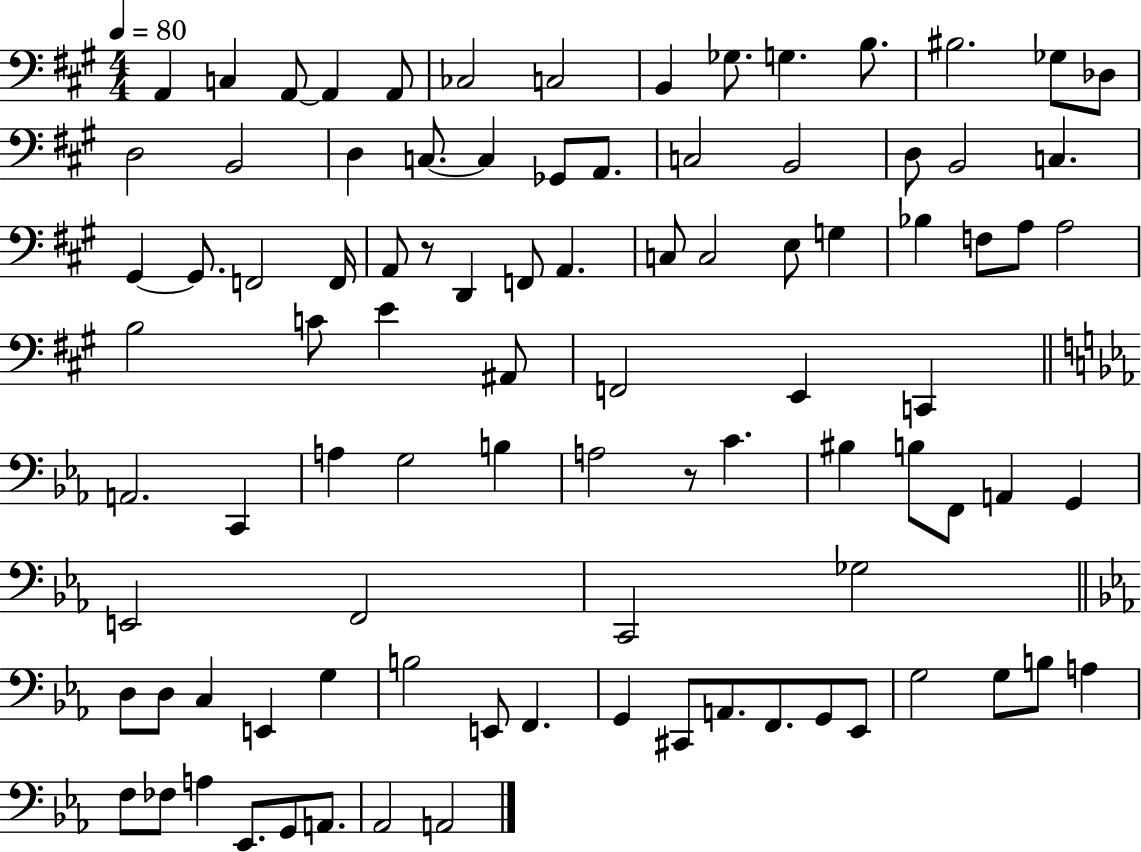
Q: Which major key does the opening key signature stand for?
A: A major